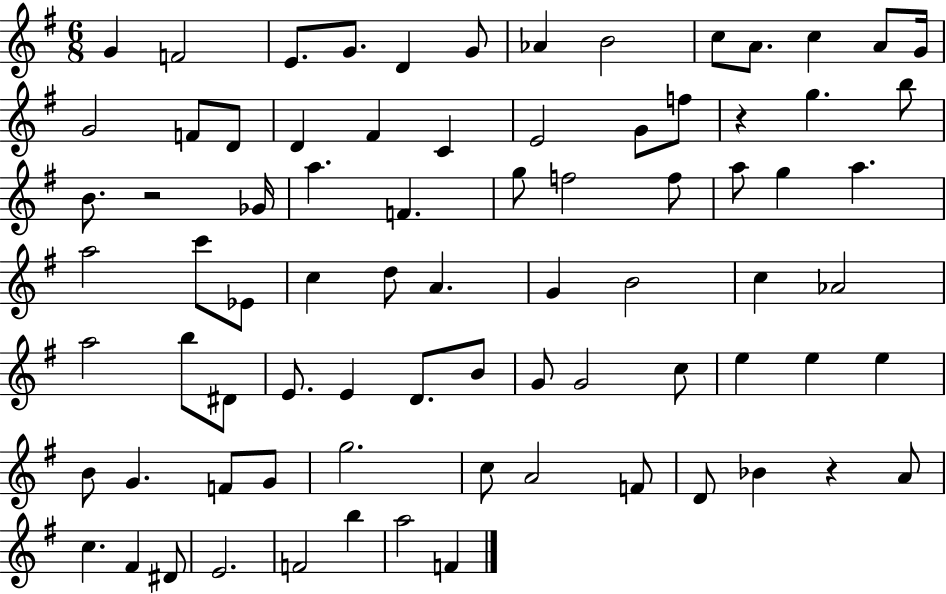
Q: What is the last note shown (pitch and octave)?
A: F4